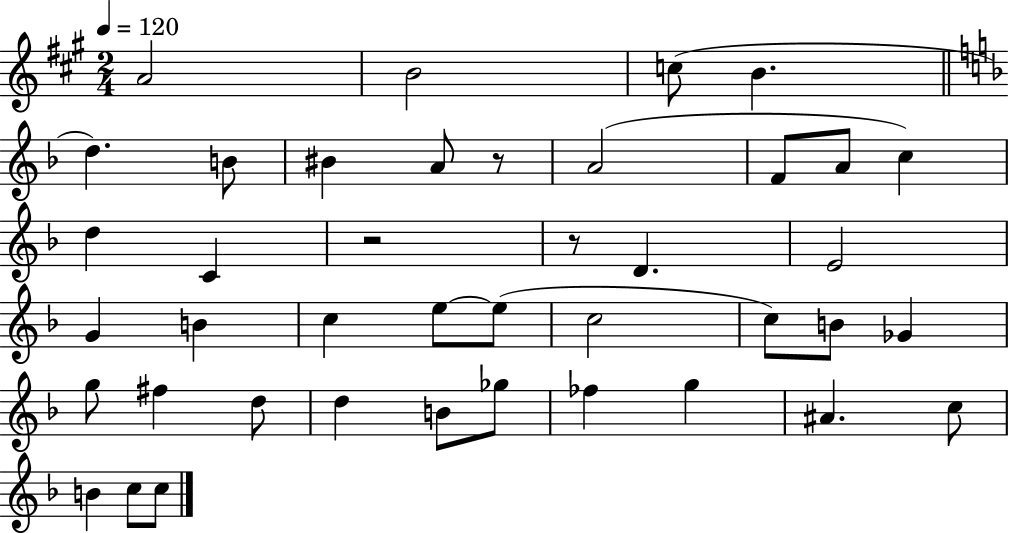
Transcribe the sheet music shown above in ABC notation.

X:1
T:
M:2/4
L:1/8
Q:1/4=120
K:A
A4 | B4 | (=c B3 ||
K:F
d3) =B | ^B2 A z | (A4 | F A c2) |
d2 C2 | z4 | z D3 | E4 |
G2 =B2 | c2 e- (e | c4 | c) =B _G2 |
g ^f2 d | d2 =B _g | _f2 g2 | ^A3 c |
=B2 c c |]